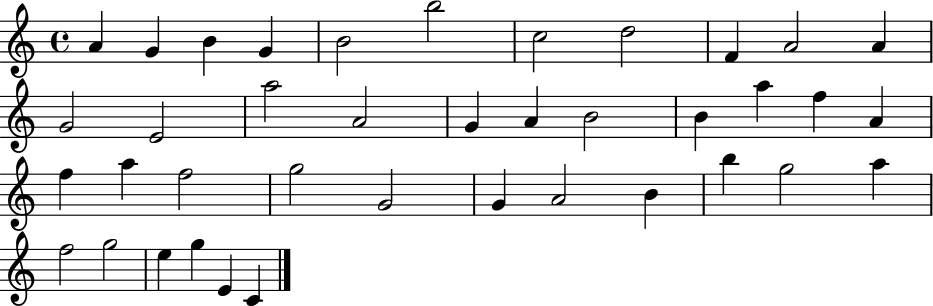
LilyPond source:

{
  \clef treble
  \time 4/4
  \defaultTimeSignature
  \key c \major
  a'4 g'4 b'4 g'4 | b'2 b''2 | c''2 d''2 | f'4 a'2 a'4 | \break g'2 e'2 | a''2 a'2 | g'4 a'4 b'2 | b'4 a''4 f''4 a'4 | \break f''4 a''4 f''2 | g''2 g'2 | g'4 a'2 b'4 | b''4 g''2 a''4 | \break f''2 g''2 | e''4 g''4 e'4 c'4 | \bar "|."
}